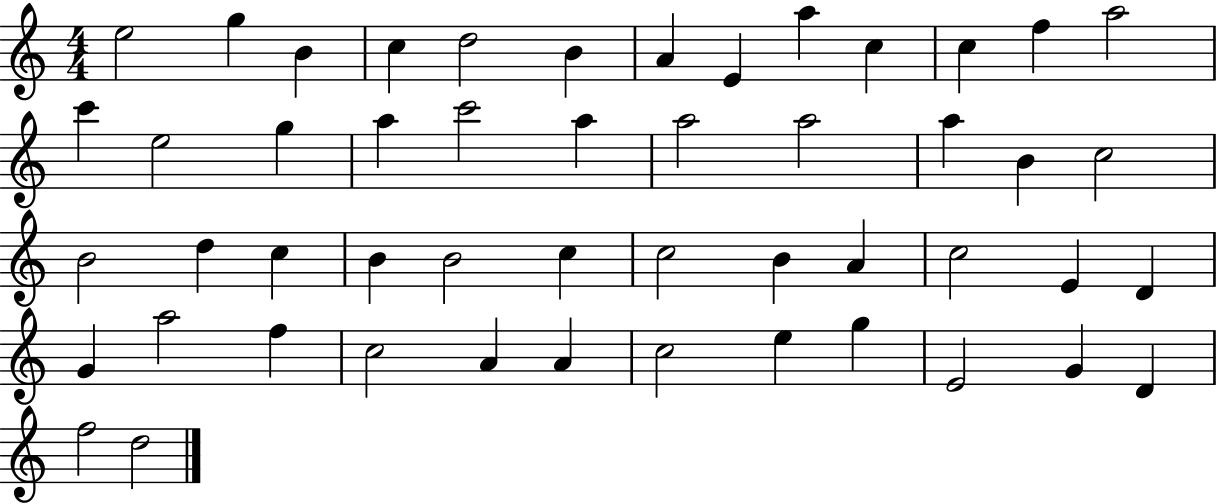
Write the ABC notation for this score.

X:1
T:
M:4/4
L:1/8
K:C
e4 g2 B2 | c2 d4 B2 | A2 E2 a2 c2 | c2 f2 a4 |
c'2 e4 g2 | a2 c'4 a2 | a4 a4 | a2 B2 c4 |
B4 d2 c2 | B2 B4 c2 | c4 B2 A2 | c4 E2 D2 |
G2 a4 f2 | c4 A2 A2 | c4 e2 g2 | E4 G2 D2 |
f4 d4 |]